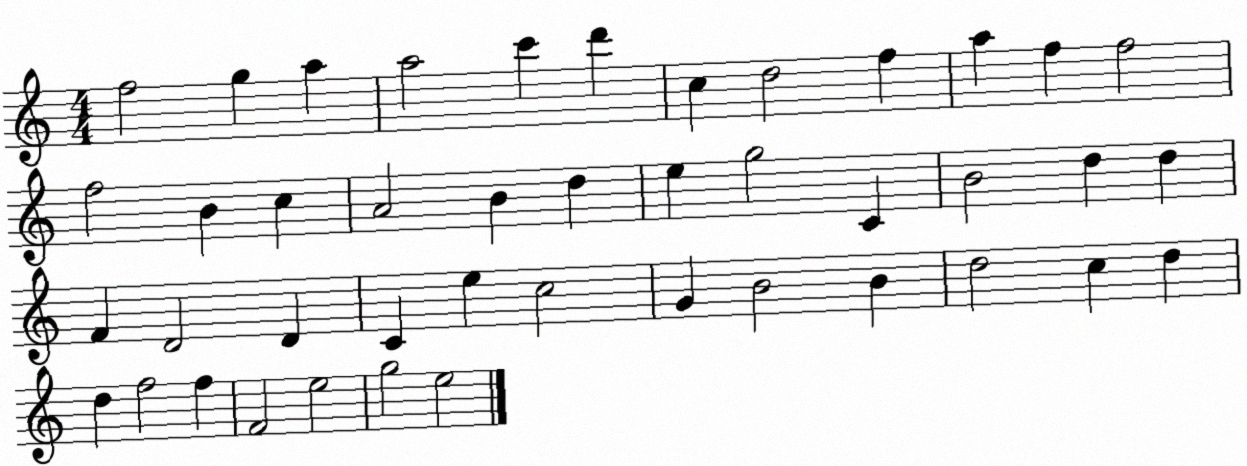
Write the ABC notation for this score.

X:1
T:
M:4/4
L:1/8
K:C
f4 g2 a2 | a4 c'2 d'2 | c2 d4 f2 | a2 f2 f4 |
f4 B2 c2 | A4 B2 d2 | e2 g4 C2 | B4 d2 d2 |
F2 D4 D2 | C2 e2 c4 | G2 B4 B2 | d4 c2 d2 |
d2 f4 f2 | F4 e4 | g4 e4 |]